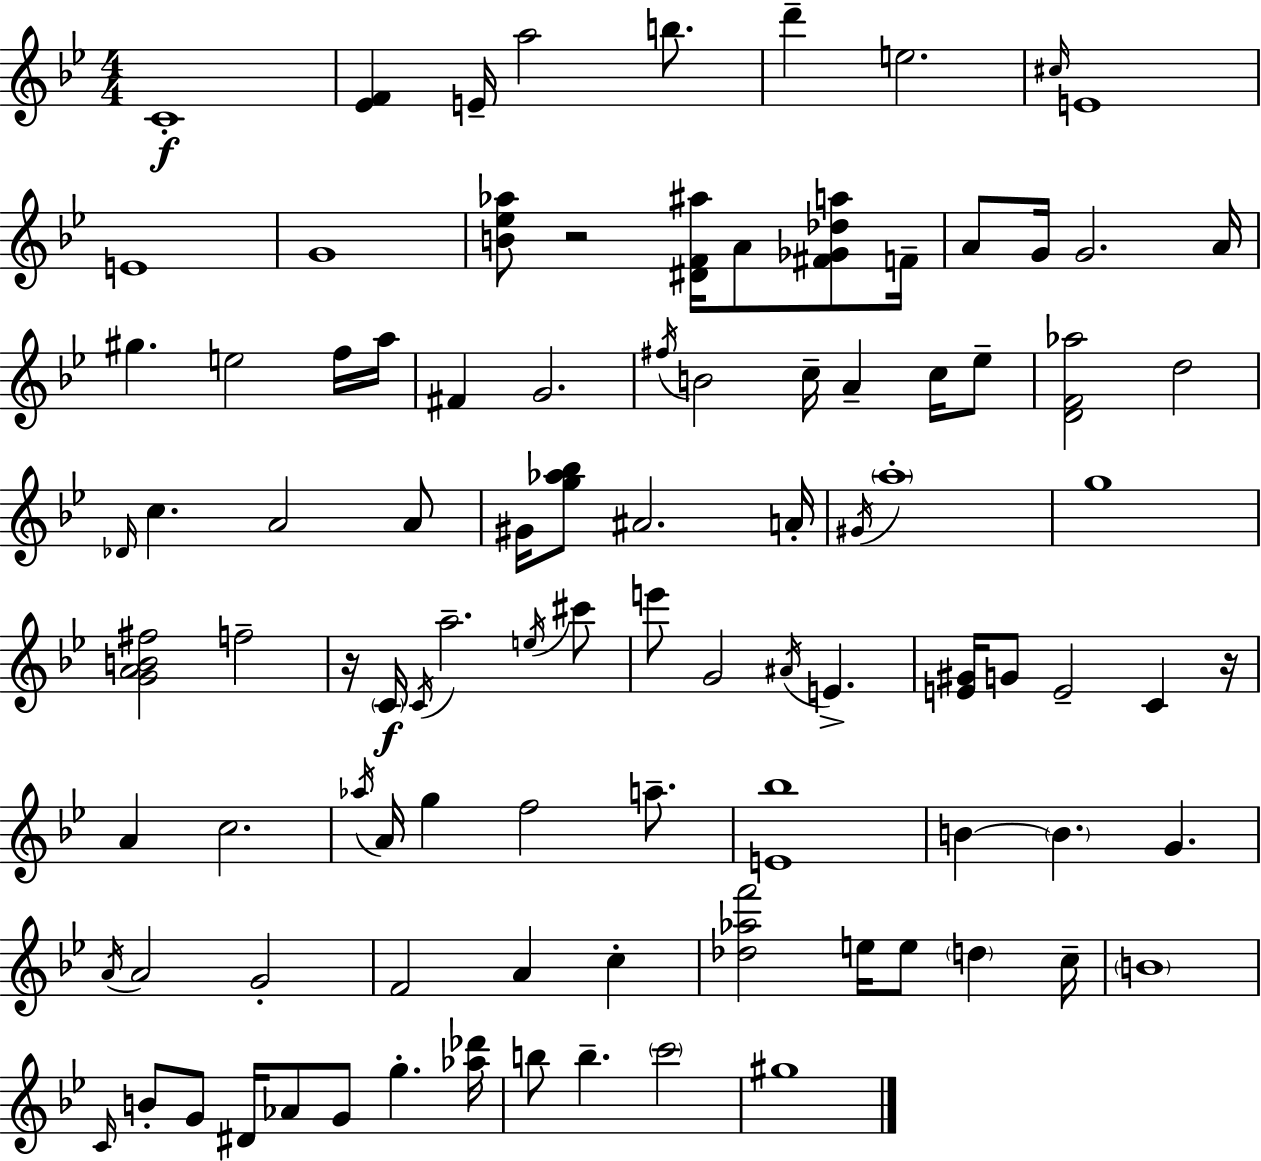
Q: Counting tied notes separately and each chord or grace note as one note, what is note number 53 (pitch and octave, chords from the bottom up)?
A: E6